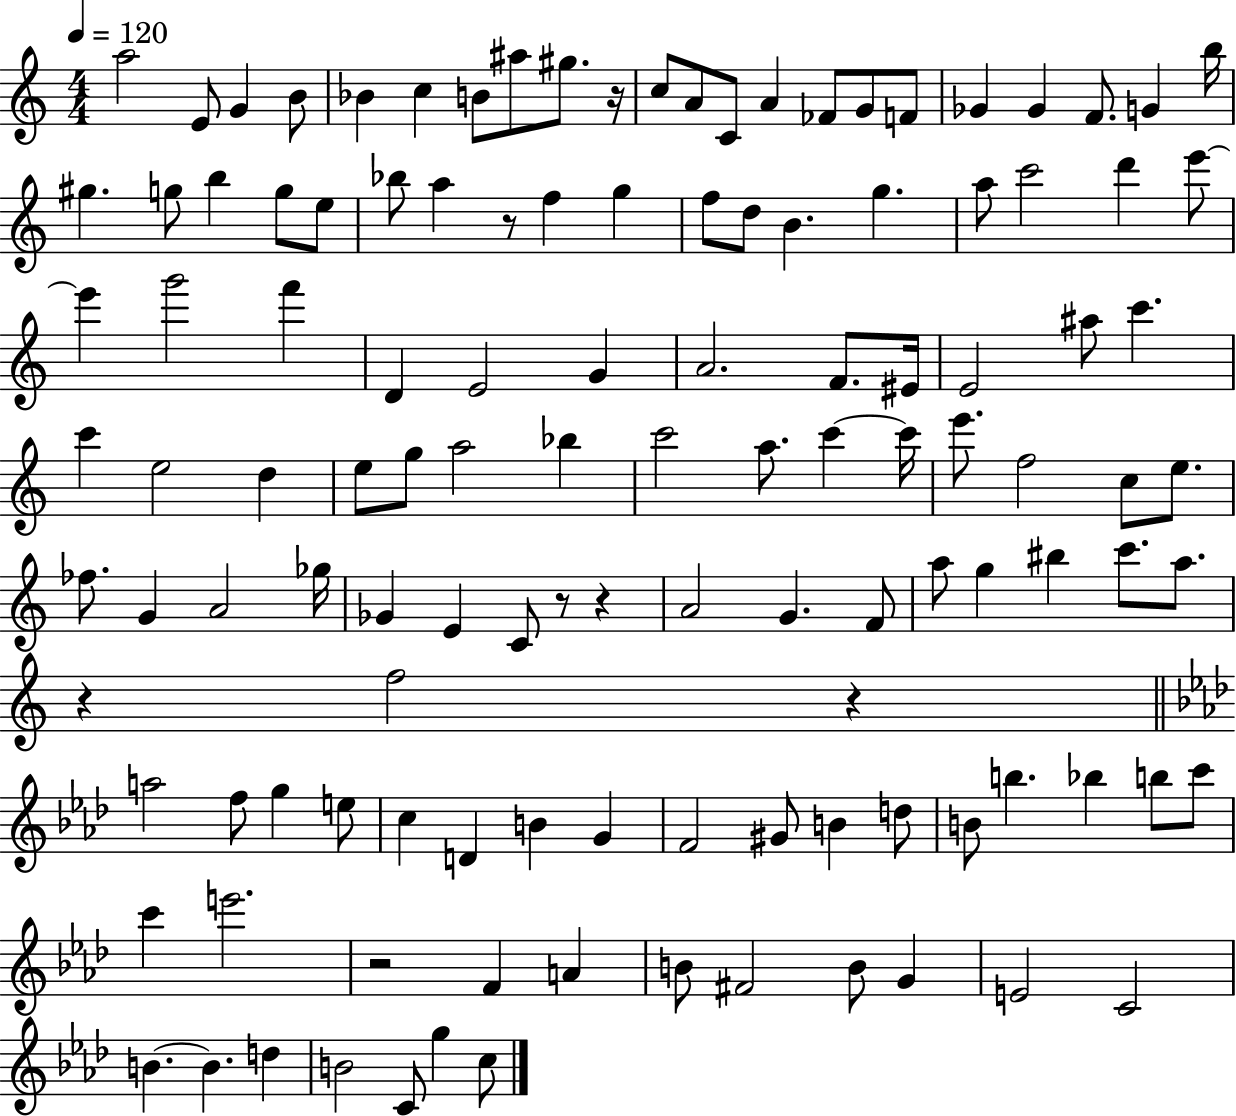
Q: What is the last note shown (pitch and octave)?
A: C5